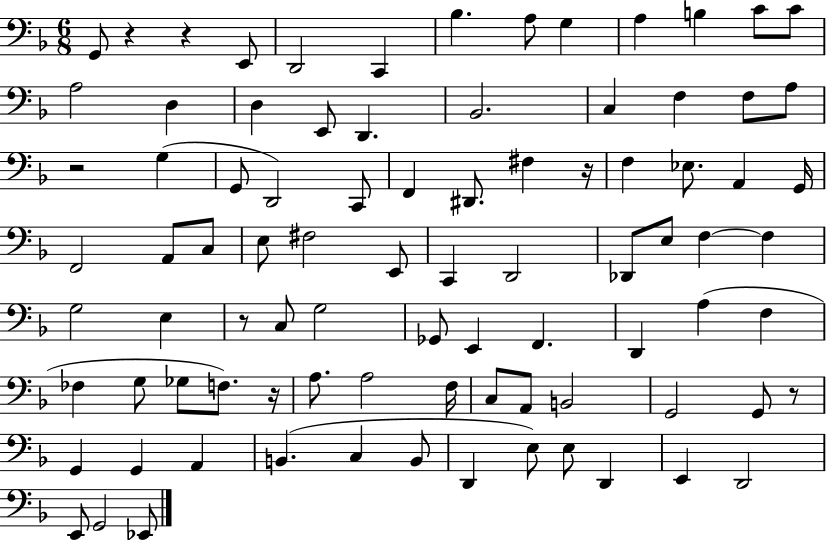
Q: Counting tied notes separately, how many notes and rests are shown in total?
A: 88